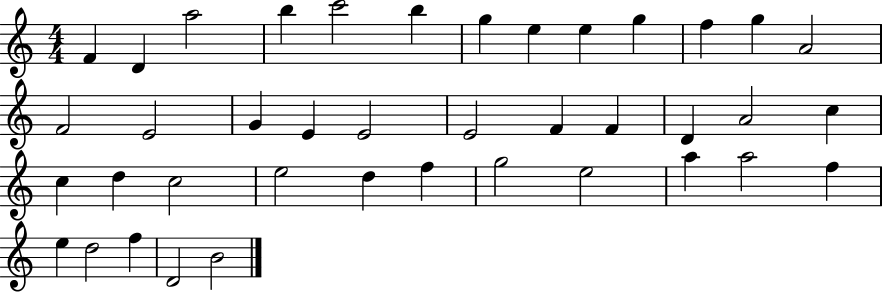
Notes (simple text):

F4/q D4/q A5/h B5/q C6/h B5/q G5/q E5/q E5/q G5/q F5/q G5/q A4/h F4/h E4/h G4/q E4/q E4/h E4/h F4/q F4/q D4/q A4/h C5/q C5/q D5/q C5/h E5/h D5/q F5/q G5/h E5/h A5/q A5/h F5/q E5/q D5/h F5/q D4/h B4/h